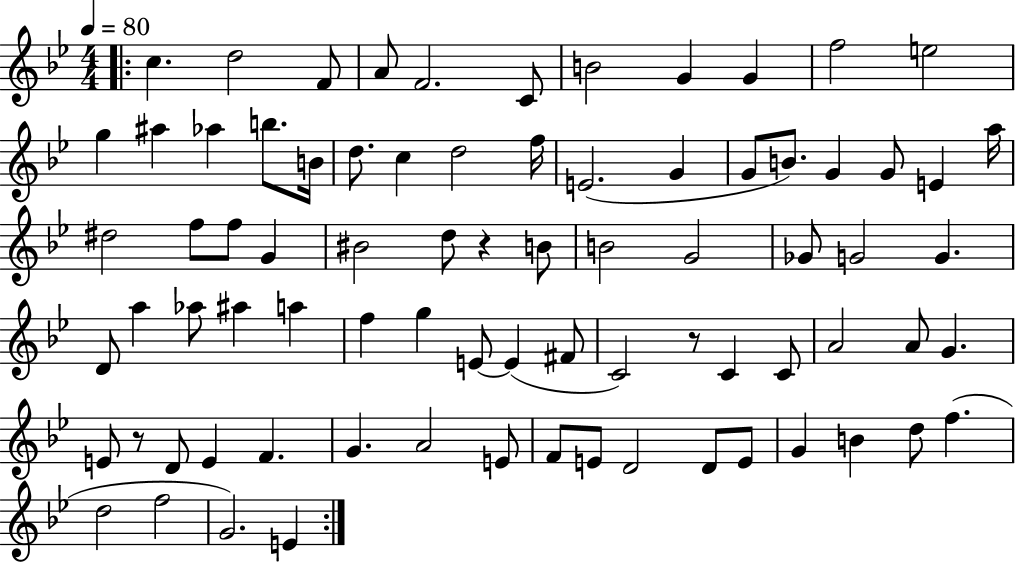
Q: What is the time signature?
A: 4/4